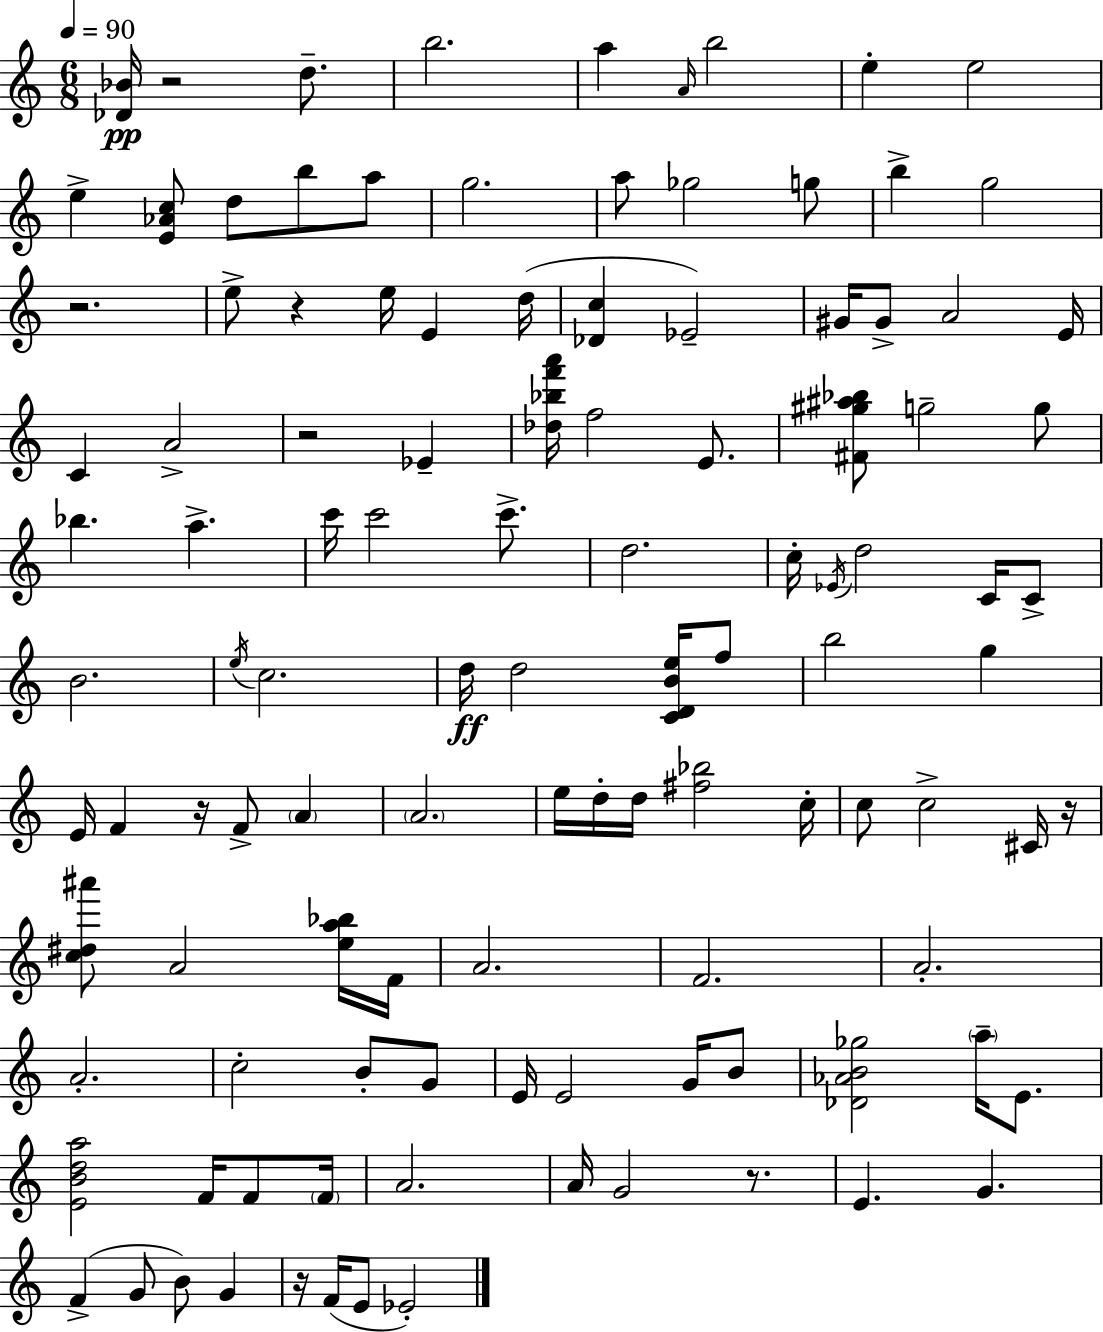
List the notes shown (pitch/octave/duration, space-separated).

[Db4,Bb4]/s R/h D5/e. B5/h. A5/q {A4/s} B5/h E5/q E5/h E5/q [E4,Ab4,C5]/e D5/e B5/e A5/e G5/h. A5/e Gb5/h G5/e B5/q G5/h R/h. E5/e R/q E5/s E4/q D5/s [Db4,C5]/q Eb4/h G#4/s G#4/e A4/h E4/s C4/q A4/h R/h Eb4/q [Db5,Bb5,F6,A6]/s F5/h E4/e. [F#4,G#5,A#5,Bb5]/e G5/h G5/e Bb5/q. A5/q. C6/s C6/h C6/e. D5/h. C5/s {Eb4/s} D5/h C4/s C4/e B4/h. {E5/s} C5/h. D5/s D5/h [C4,D4,B4,E5]/s F5/e B5/h G5/q E4/s F4/q R/s F4/e A4/q A4/h. E5/s D5/s D5/s [F#5,Bb5]/h C5/s C5/e C5/h C#4/s R/s [C5,D#5,A#6]/e A4/h [E5,A5,Bb5]/s F4/s A4/h. F4/h. A4/h. A4/h. C5/h B4/e G4/e E4/s E4/h G4/s B4/e [Db4,Ab4,B4,Gb5]/h A5/s E4/e. [E4,B4,D5,A5]/h F4/s F4/e F4/s A4/h. A4/s G4/h R/e. E4/q. G4/q. F4/q G4/e B4/e G4/q R/s F4/s E4/e Eb4/h